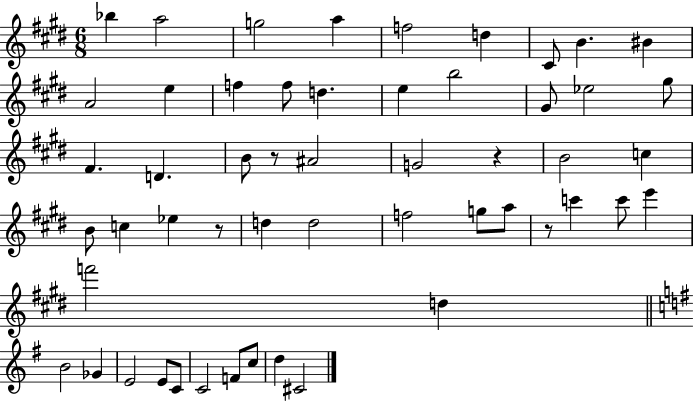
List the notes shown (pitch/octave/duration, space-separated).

Bb5/q A5/h G5/h A5/q F5/h D5/q C#4/e B4/q. B#4/q A4/h E5/q F5/q F5/e D5/q. E5/q B5/h G#4/e Eb5/h G#5/e F#4/q. D4/q. B4/e R/e A#4/h G4/h R/q B4/h C5/q B4/e C5/q Eb5/q R/e D5/q D5/h F5/h G5/e A5/e R/e C6/q C6/e E6/q F6/h D5/q B4/h Gb4/q E4/h E4/e C4/e C4/h F4/e C5/e D5/q C#4/h